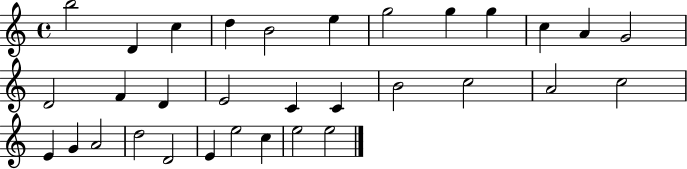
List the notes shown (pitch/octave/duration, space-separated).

B5/h D4/q C5/q D5/q B4/h E5/q G5/h G5/q G5/q C5/q A4/q G4/h D4/h F4/q D4/q E4/h C4/q C4/q B4/h C5/h A4/h C5/h E4/q G4/q A4/h D5/h D4/h E4/q E5/h C5/q E5/h E5/h